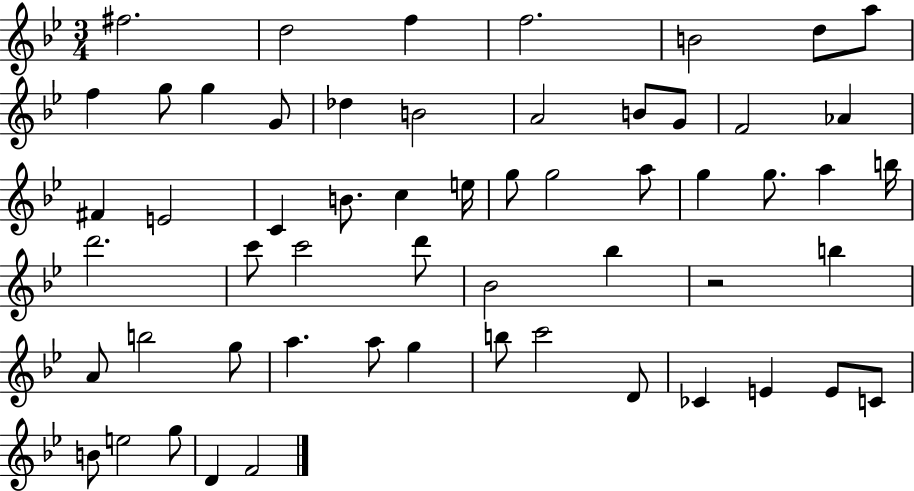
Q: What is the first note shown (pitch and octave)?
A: F#5